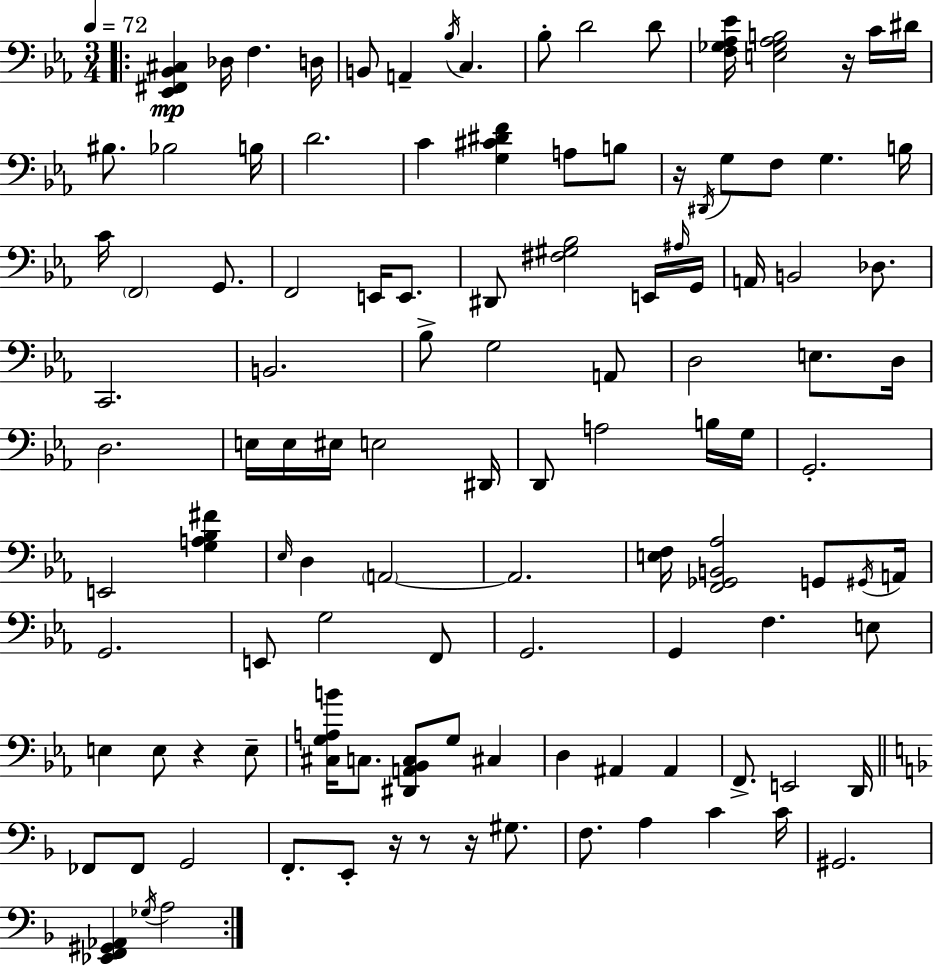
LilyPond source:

{
  \clef bass
  \numericTimeSignature
  \time 3/4
  \key c \minor
  \tempo 4 = 72
  \repeat volta 2 { \bar ".|:" <ees, fis, bes, cis>4\mp des16 f4. d16 | b,8 a,4-- \acciaccatura { bes16 } c4. | bes8-. d'2 d'8 | <f ges aes ees'>16 <e ges aes b>2 r16 c'16 dis'16 | \break bis8. bes2 b16 | d'2. | c'4 <g cis' dis' f'>4 a8 b8 | r16 \acciaccatura { dis,16 } g8 f8 g4. b16 | \break c'16 \parenthesize f,2 g,8. | f,2 e,16 e,8. | dis,8 <fis gis bes>2 e,16 \grace { ais16 } g,16 | a,16 b,2 des8. | \break c,2. | b,2. | bes8-> g2 a,8 | d2 e8. d16 | \break d2. | e16 e16 eis16 e2 dis,16 | d,8 a2 b16 g16 | g,2.-. | \break e,2 <g a bes fis'>4 | \grace { ees16 } d4 \parenthesize a,2~ | a,2. | <e f>16 <f, ges, b, aes>2 g,8 \acciaccatura { gis,16 } a,16 | \break g,2. | e,8 g2 f,8 | g,2. | g,4 f4. e8 | \break e4 e8 r4 e8-- | <cis g a b'>16 c8. <dis, a, bes, c>8 g8 cis4 | d4 ais,4 ais,4 | f,8.-> e,2 d,16 | \break \bar "||" \break \key d \minor fes,8 fes,8 g,2 | f,8.-. e,8-. r16 r8 r16 gis8. | f8. a4 c'4 c'16 | gis,2. | \break <ees, f, gis, aes,>4 \acciaccatura { ges16 } a2 | }
}